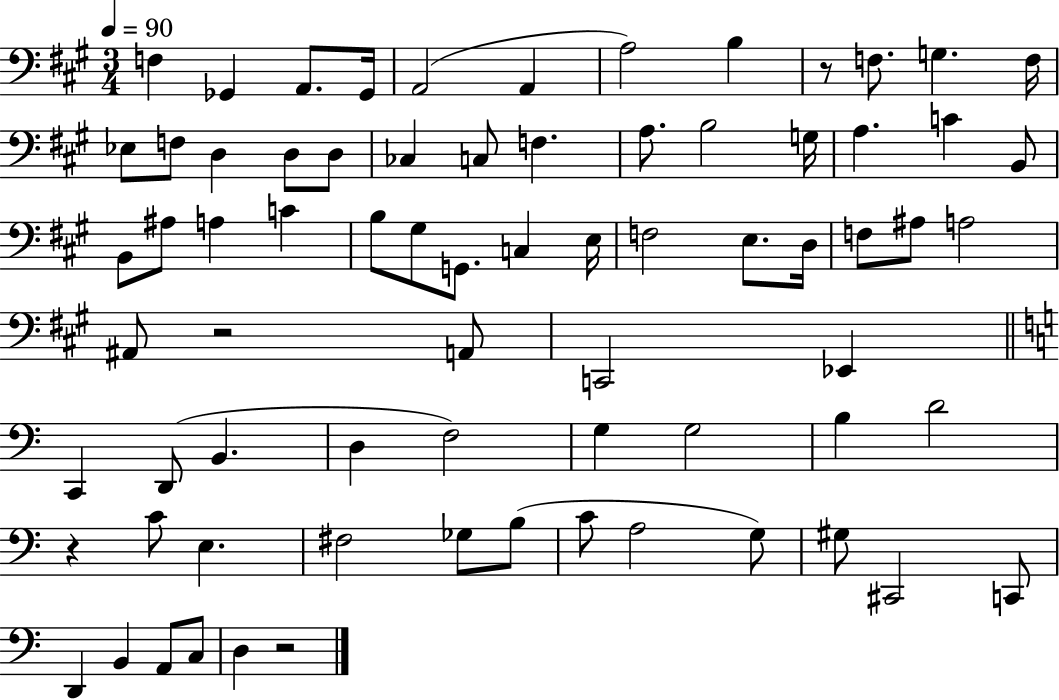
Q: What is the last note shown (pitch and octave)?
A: D3